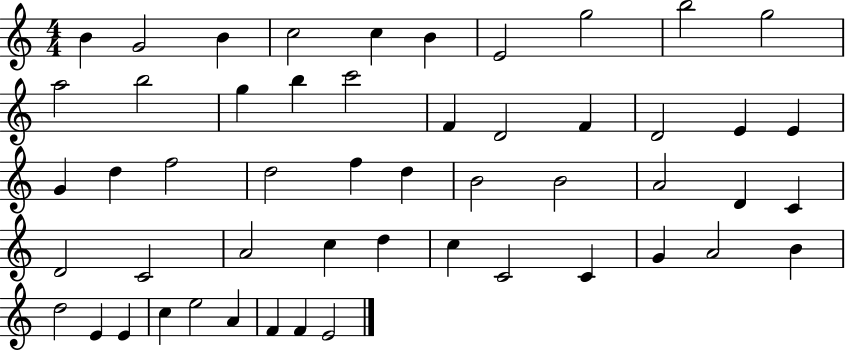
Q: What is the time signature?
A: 4/4